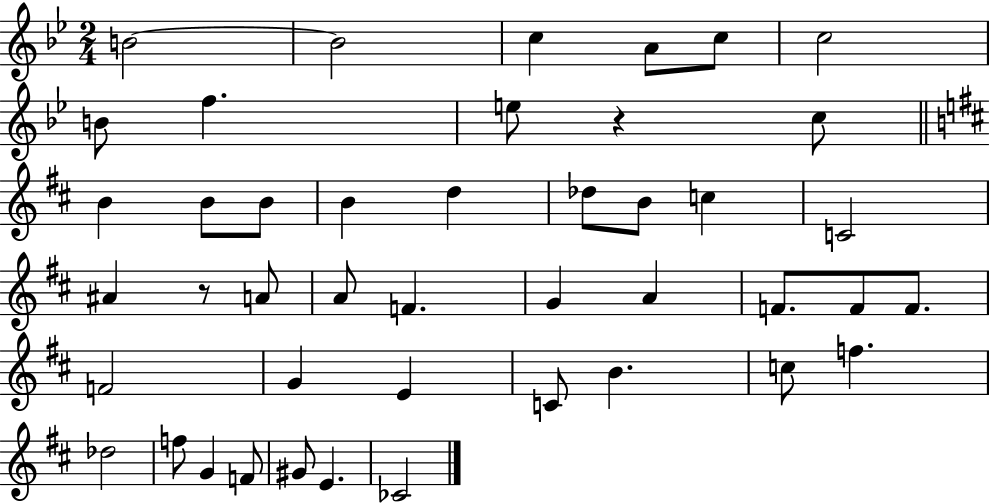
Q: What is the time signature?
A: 2/4